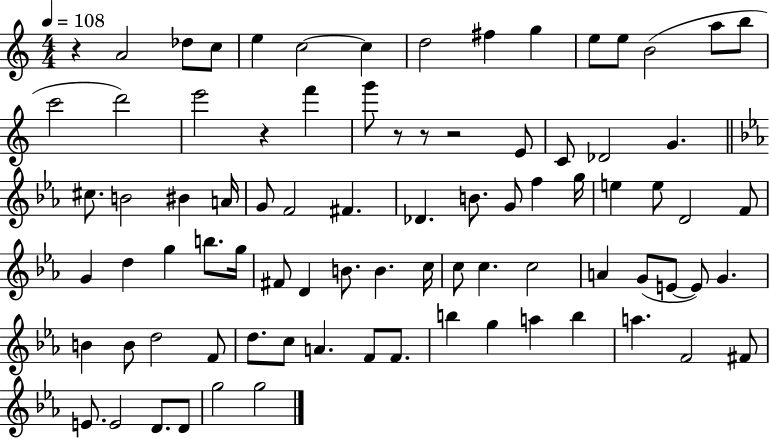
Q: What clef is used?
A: treble